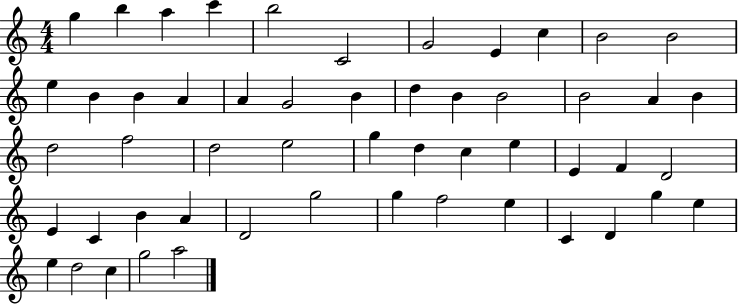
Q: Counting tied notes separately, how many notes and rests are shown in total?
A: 53